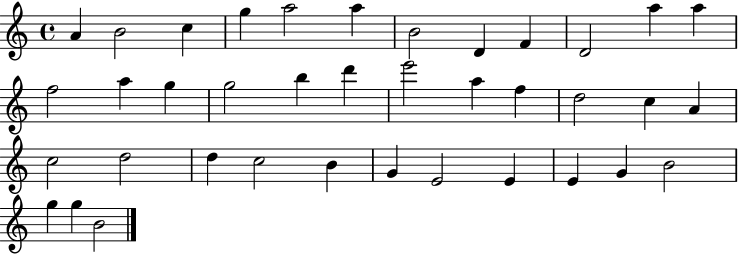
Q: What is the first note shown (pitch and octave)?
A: A4